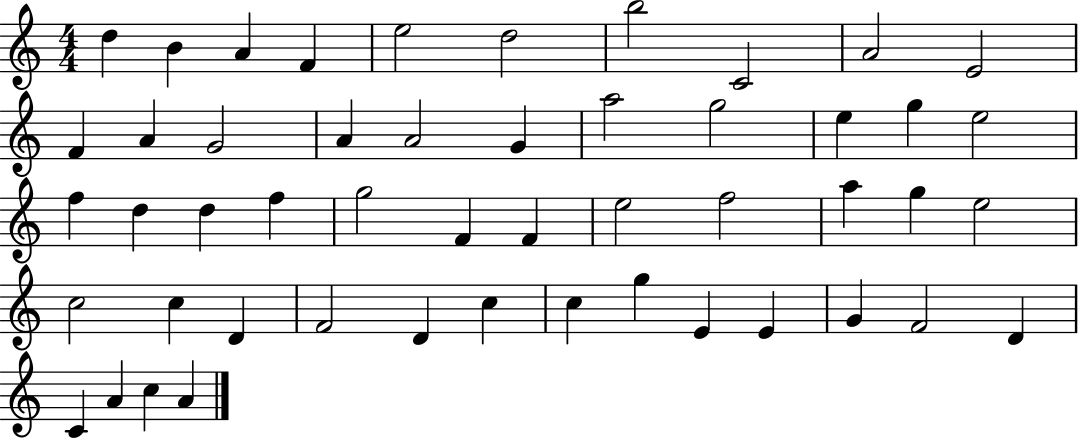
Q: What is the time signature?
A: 4/4